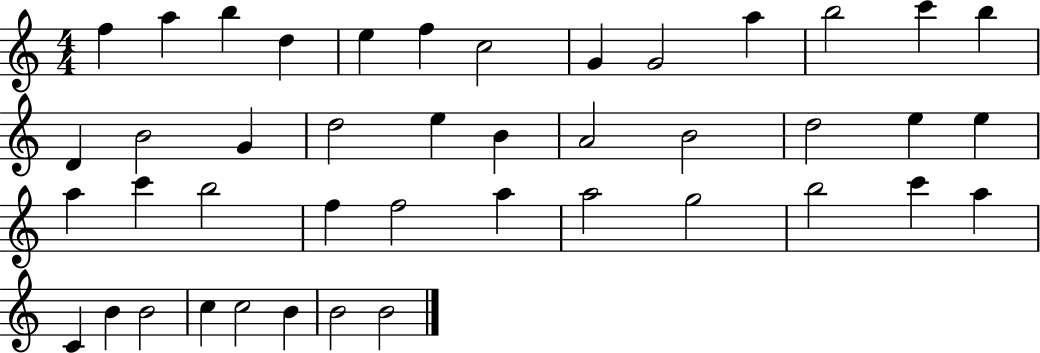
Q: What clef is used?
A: treble